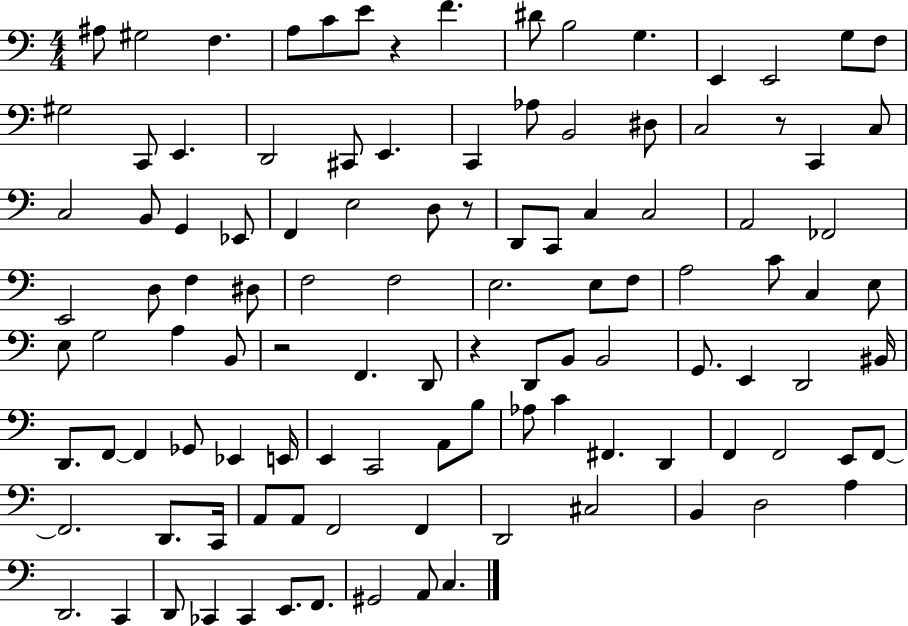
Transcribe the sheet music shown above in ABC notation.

X:1
T:
M:4/4
L:1/8
K:C clef=bass
^A, ^G,4 F,3 | A, C E z2 F3 | ^D B,4 G,3 | E,,2 E,,4 G, F, |
^G,4 C,, E,,3 | D,,4 ^C,, E,,3 | C,,2 _A, B,,4 ^D, | C,4 z C,,2 C, |
C,4 B,, G,,2 _E,, | F,,2 E,4 D, z | D,, C,, C,2 C,4 | A,,4 _F,,4 |
E,,4 D, F,2 ^D, | F,4 F,4 | E,6 E, F, | A,4 C C,2 E, |
E, G,4 A,2 B,, | z4 F,,3 D,, | z2 D,, B,, B,,4 | G,,3/2 E,,2 D,,4 ^B,,/2 |
D,,3/2 F,,- F,,2 _G,, _E,,2 =E,,/2 | E,,2 C,,4 A,, B, | _A, C2 ^F,,3 D,,2 | F,,2 F,,4 E,, F,,- |
F,,6 D,,3/2 C,,/2 | A,, A,, F,,4 F,,2 | D,,4 ^C,4 | B,,2 D,4 A,2 |
D,,6 C,,2 | D,, _C,,2 _C,,2 E,,3/2 F,,3/2 | ^G,,4 A,, C,3 |]